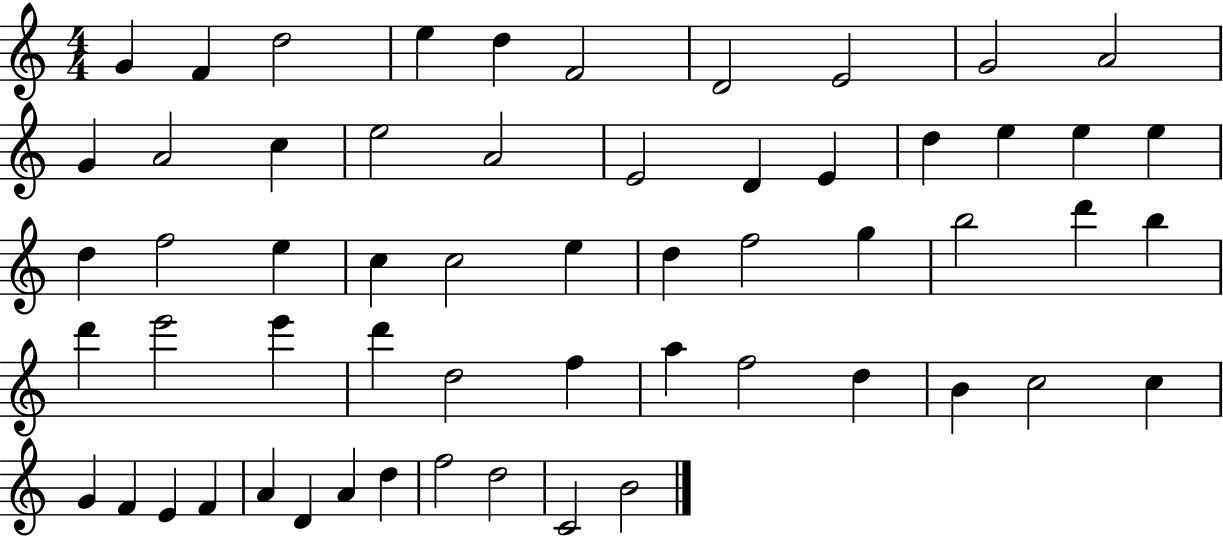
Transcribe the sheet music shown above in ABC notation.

X:1
T:
M:4/4
L:1/8
K:C
G2 F2 d4 | e2 d2 F4 | D4 E4 | G4 A4 |
G2 A4 c2 | e4 A4 | E4 D2 E2 | d2 e2 e2 e2 |
d2 f4 e2 | c2 c4 e2 | d2 f4 g2 | b4 d'2 b2 |
d'2 e'4 e'2 | d'2 d4 f2 | a2 f4 d2 | B2 c4 c2 |
G2 F2 E2 F2 | A2 D2 A2 d2 | f4 d4 | C4 B4 |]